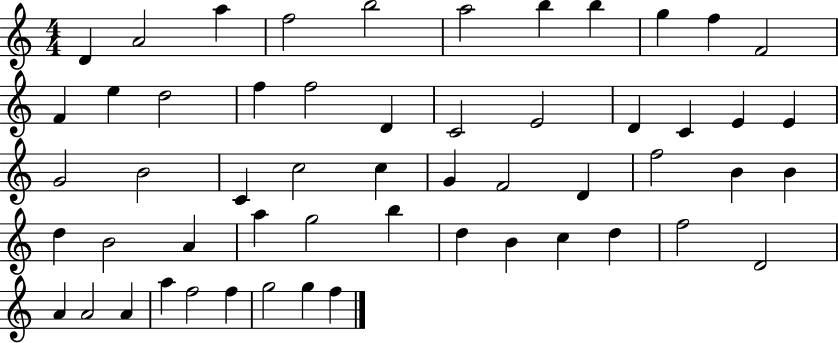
D4/q A4/h A5/q F5/h B5/h A5/h B5/q B5/q G5/q F5/q F4/h F4/q E5/q D5/h F5/q F5/h D4/q C4/h E4/h D4/q C4/q E4/q E4/q G4/h B4/h C4/q C5/h C5/q G4/q F4/h D4/q F5/h B4/q B4/q D5/q B4/h A4/q A5/q G5/h B5/q D5/q B4/q C5/q D5/q F5/h D4/h A4/q A4/h A4/q A5/q F5/h F5/q G5/h G5/q F5/q